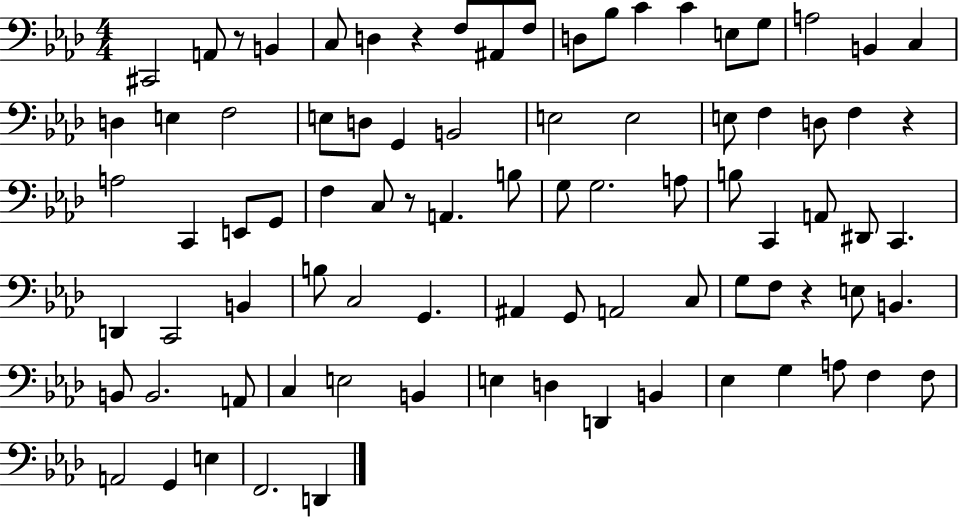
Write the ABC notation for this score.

X:1
T:
M:4/4
L:1/8
K:Ab clef=bass
^C,,4 =A,, z =B,,2 | C, =D,2 z2 F, ^A,, F, | =D, B, C2 C2 =E, G, | =A,4 =B,,2 C,2 |
=D,2 =E,2 F,4 | =E, =D, G,,2 =B,,4 | =E,4 =E,4 | =E, F,2 =D, F,2 z2 |
=A,4 C,,2 =E,, G,, | F,2 C, z =A,,3 =B, | G, G,6 =A, | =B, C,,2 =A,, ^D,, C,,3 |
=D,,2 C,,4 =B,,2 | =B, C,4 G,,3 | ^A,,2 G,, =A,,4 C, | G, F, z2 =E, =B,,3 |
=B,, =B,,6 =A,, | C,2 =E,4 =B,,2 | =E,2 =D,2 =D,,2 =B,,2 | E,2 G,2 =A, F,2 F, |
=A,,4 G,,2 =E,2 | F,,6 =D,,2 |]